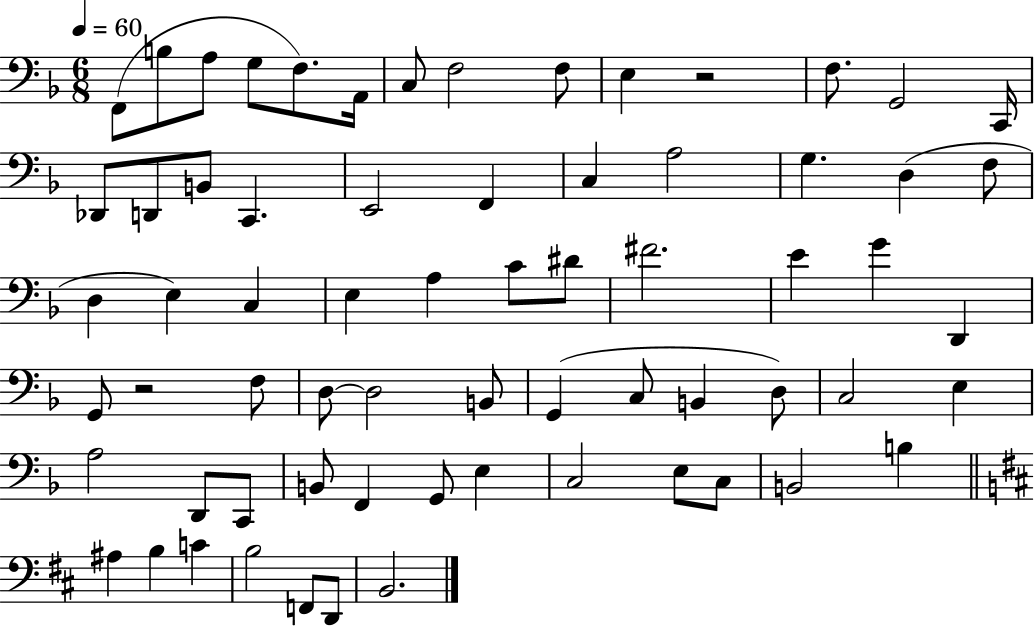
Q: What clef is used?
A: bass